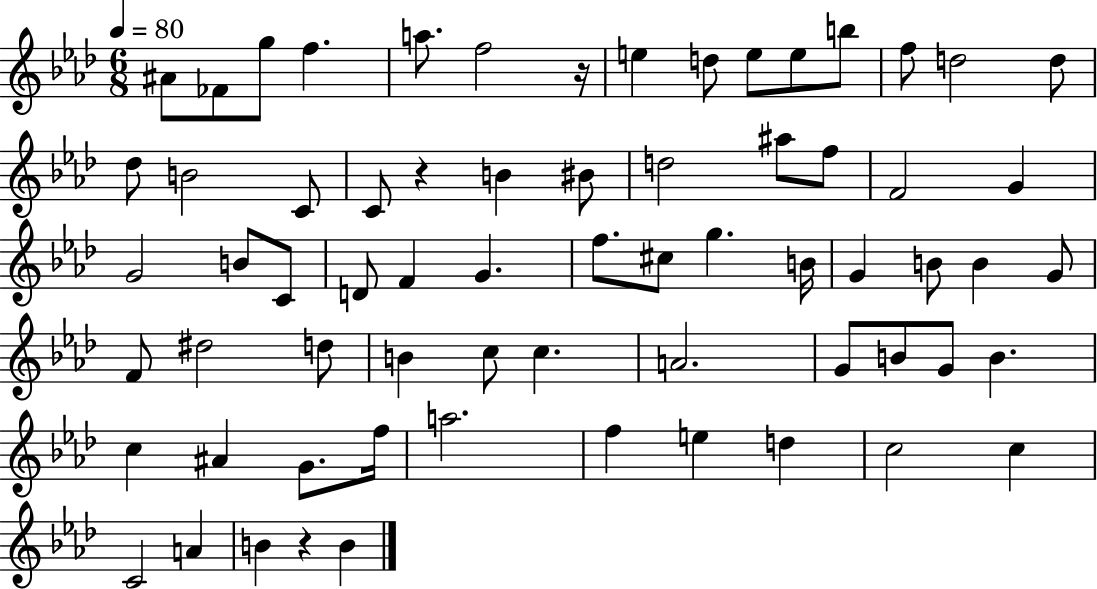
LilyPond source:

{
  \clef treble
  \numericTimeSignature
  \time 6/8
  \key aes \major
  \tempo 4 = 80
  ais'8 fes'8 g''8 f''4. | a''8. f''2 r16 | e''4 d''8 e''8 e''8 b''8 | f''8 d''2 d''8 | \break des''8 b'2 c'8 | c'8 r4 b'4 bis'8 | d''2 ais''8 f''8 | f'2 g'4 | \break g'2 b'8 c'8 | d'8 f'4 g'4. | f''8. cis''8 g''4. b'16 | g'4 b'8 b'4 g'8 | \break f'8 dis''2 d''8 | b'4 c''8 c''4. | a'2. | g'8 b'8 g'8 b'4. | \break c''4 ais'4 g'8. f''16 | a''2. | f''4 e''4 d''4 | c''2 c''4 | \break c'2 a'4 | b'4 r4 b'4 | \bar "|."
}